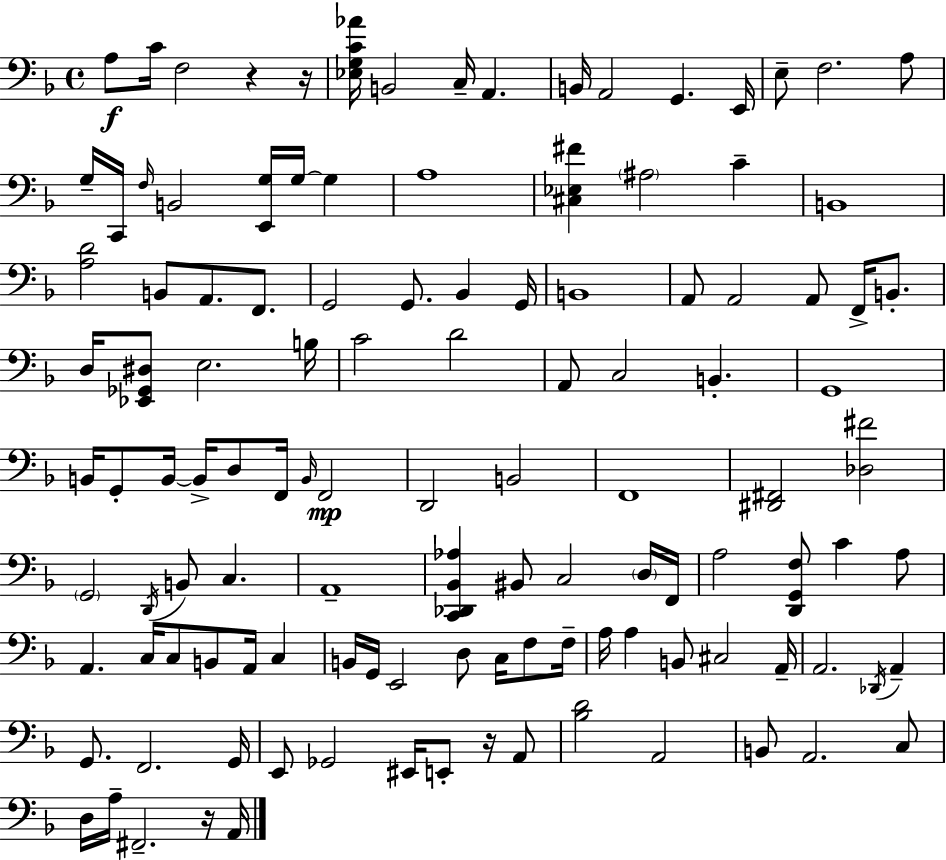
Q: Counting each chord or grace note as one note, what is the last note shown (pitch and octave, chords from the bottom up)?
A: A2